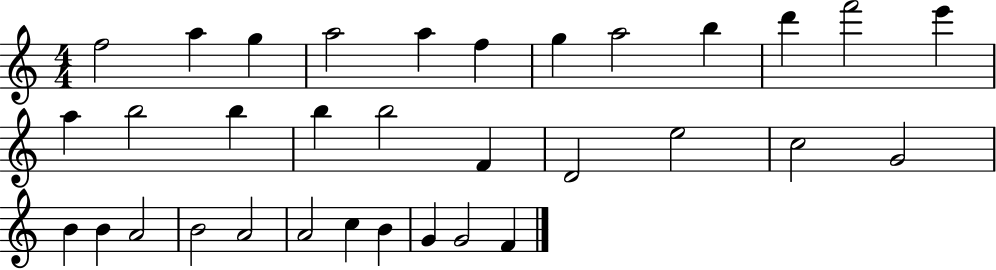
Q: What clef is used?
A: treble